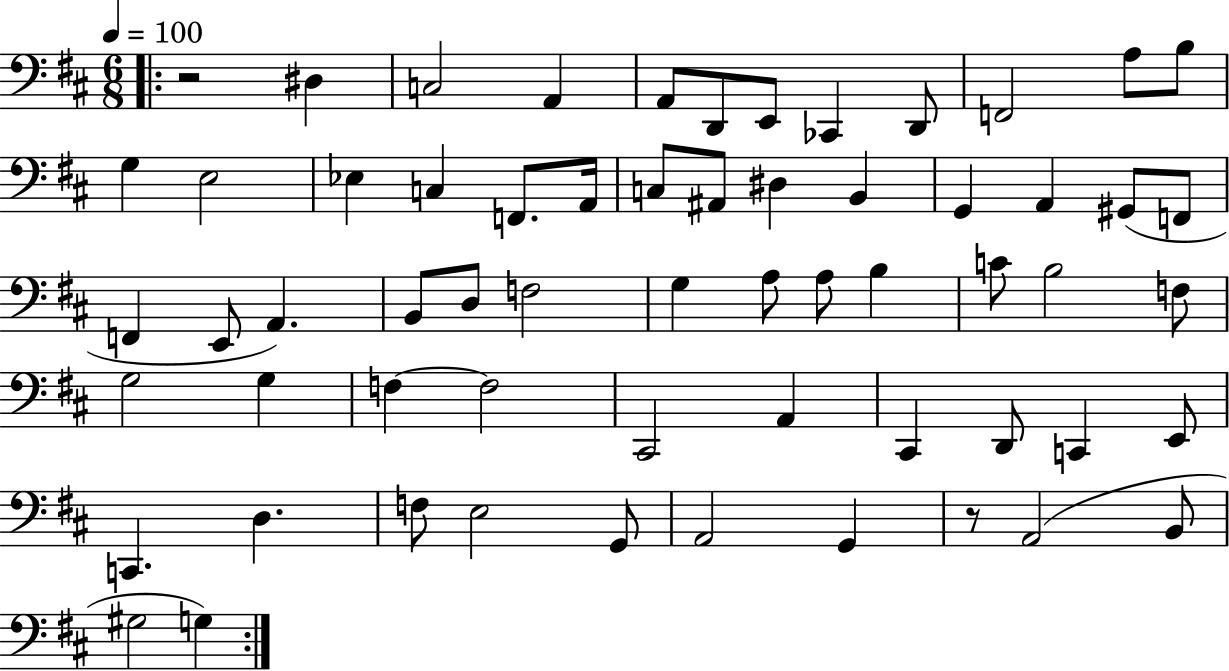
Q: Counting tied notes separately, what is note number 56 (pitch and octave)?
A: A2